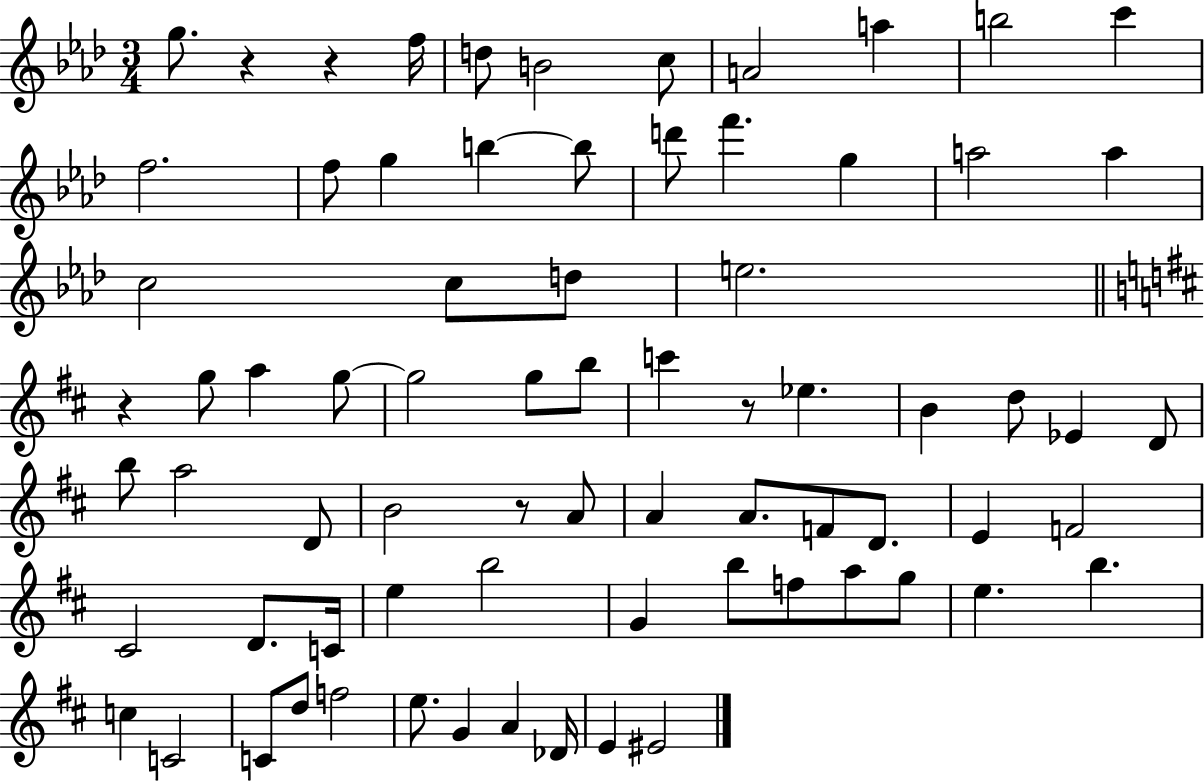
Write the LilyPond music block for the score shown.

{
  \clef treble
  \numericTimeSignature
  \time 3/4
  \key aes \major
  g''8. r4 r4 f''16 | d''8 b'2 c''8 | a'2 a''4 | b''2 c'''4 | \break f''2. | f''8 g''4 b''4~ b''8 | d'''8 f'''4. g''4 | a''2 a''4 | \break c''2 c''8 d''8 | e''2. | \bar "||" \break \key b \minor r4 g''8 a''4 g''8~ | g''2 g''8 b''8 | c'''4 r8 ees''4. | b'4 d''8 ees'4 d'8 | \break b''8 a''2 d'8 | b'2 r8 a'8 | a'4 a'8. f'8 d'8. | e'4 f'2 | \break cis'2 d'8. c'16 | e''4 b''2 | g'4 b''8 f''8 a''8 g''8 | e''4. b''4. | \break c''4 c'2 | c'8 d''8 f''2 | e''8. g'4 a'4 des'16 | e'4 eis'2 | \break \bar "|."
}